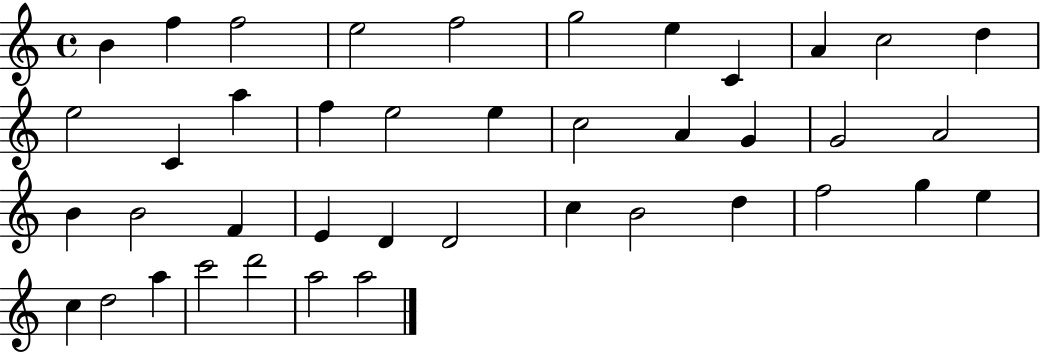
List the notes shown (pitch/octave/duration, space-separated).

B4/q F5/q F5/h E5/h F5/h G5/h E5/q C4/q A4/q C5/h D5/q E5/h C4/q A5/q F5/q E5/h E5/q C5/h A4/q G4/q G4/h A4/h B4/q B4/h F4/q E4/q D4/q D4/h C5/q B4/h D5/q F5/h G5/q E5/q C5/q D5/h A5/q C6/h D6/h A5/h A5/h